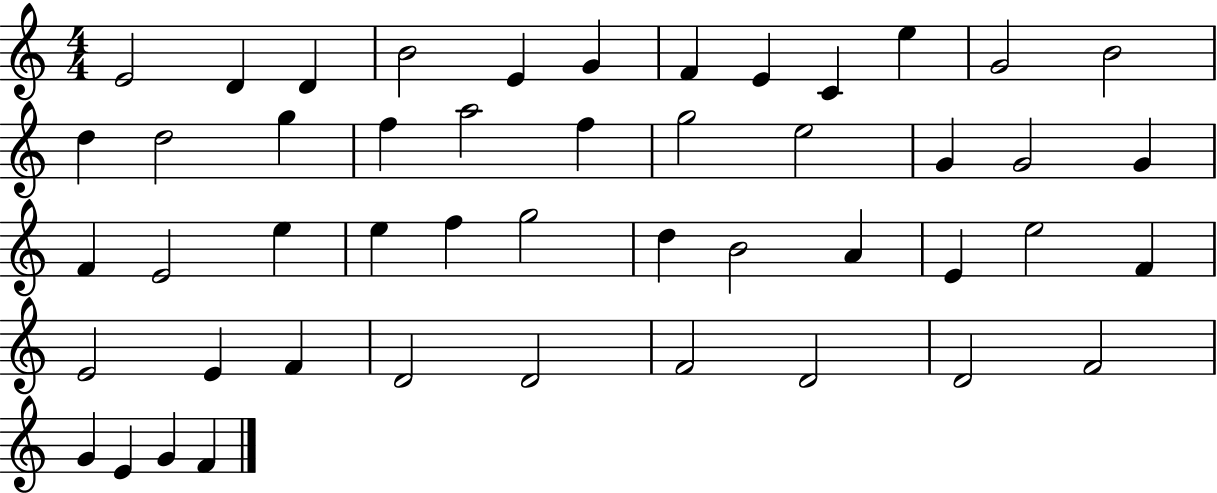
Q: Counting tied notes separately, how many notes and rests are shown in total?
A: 48